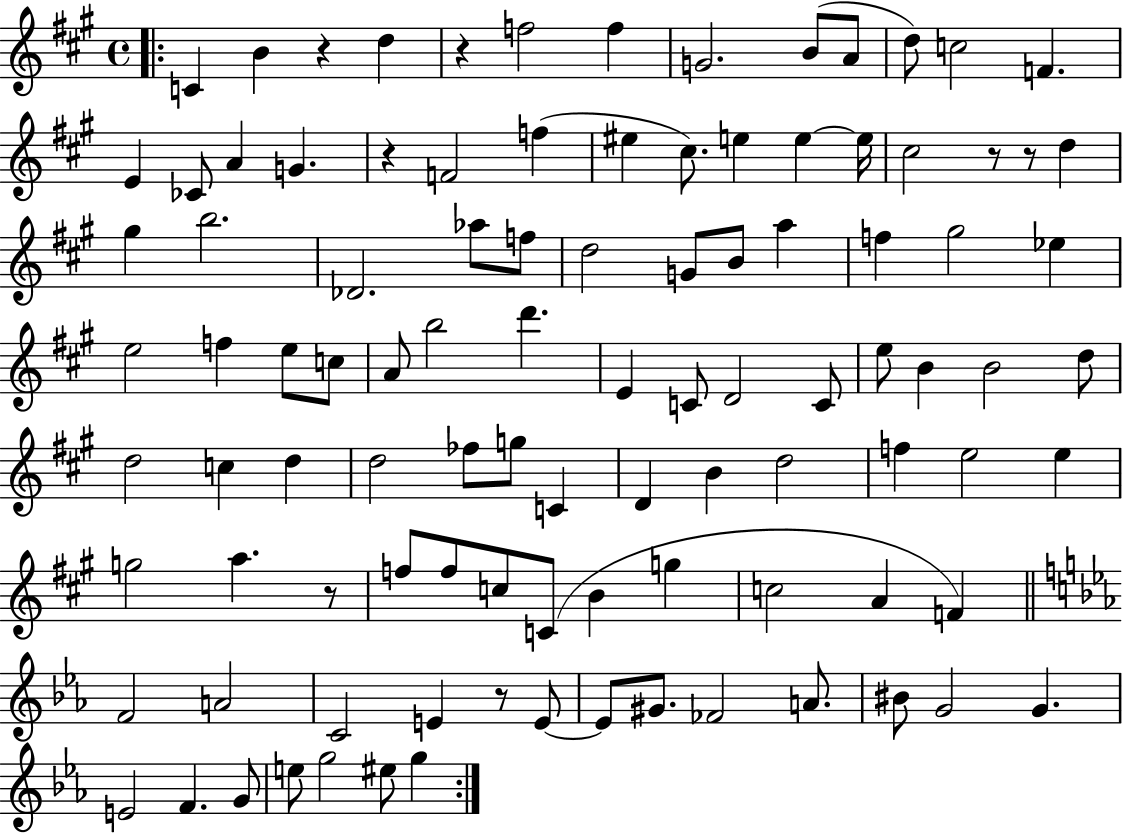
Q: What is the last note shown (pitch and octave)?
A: G5